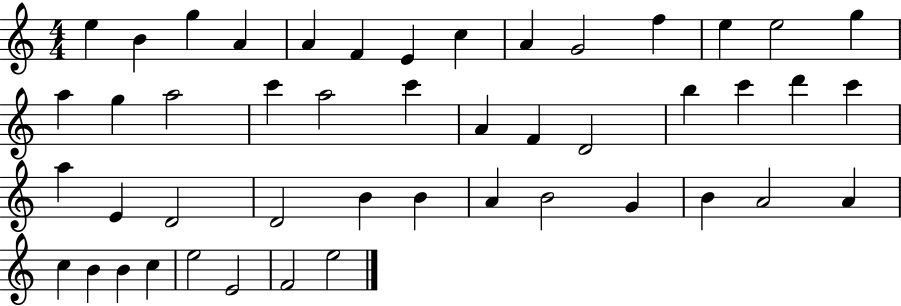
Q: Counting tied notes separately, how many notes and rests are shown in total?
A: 47